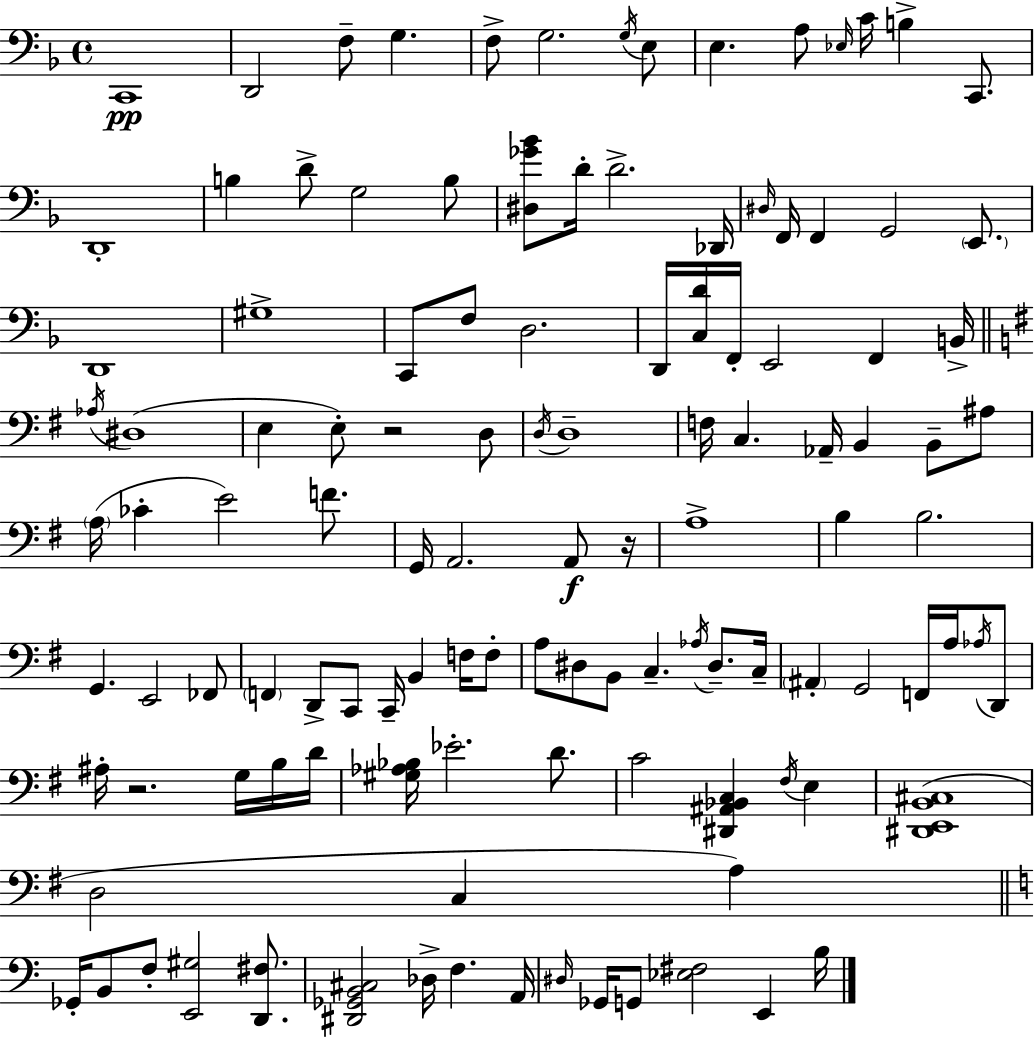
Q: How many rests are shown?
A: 3